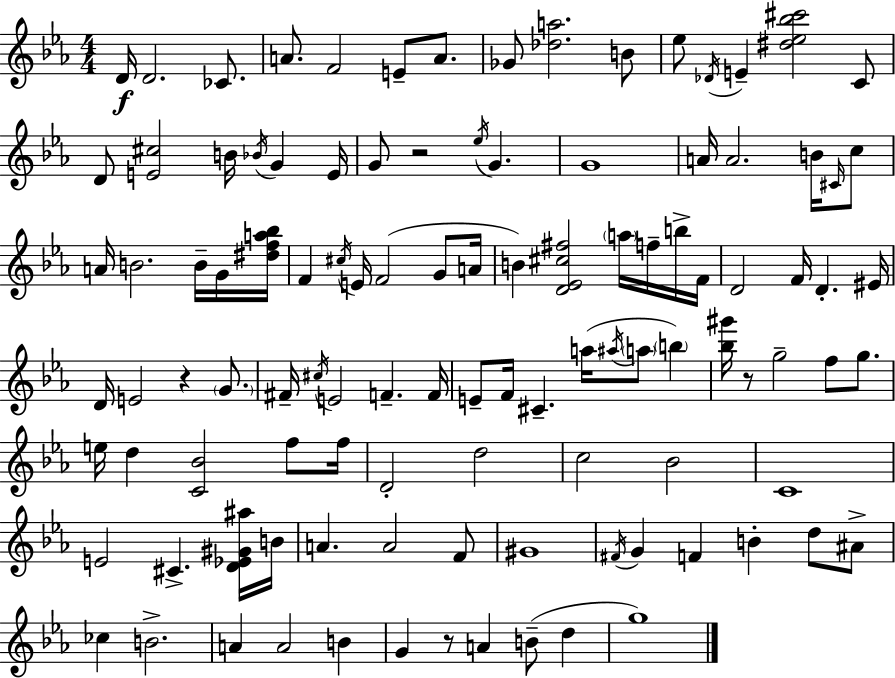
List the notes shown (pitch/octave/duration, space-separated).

D4/s D4/h. Cb4/e. A4/e. F4/h E4/e A4/e. Gb4/e [Db5,A5]/h. B4/e Eb5/e {Db4/s} E4/q [D#5,Eb5,Bb5,C#6]/h C4/e D4/e [E4,C#5]/h B4/s {Bb4/s} G4/q E4/s G4/e R/h {Eb5/s} G4/q. G4/w A4/s A4/h. B4/s {C#4/s} C5/e A4/s B4/h. B4/s G4/s [D#5,F5,A5,Bb5]/s F4/q {C#5/s} E4/s F4/h G4/e A4/s B4/q [D4,Eb4,C#5,F#5]/h A5/s F5/s B5/s F4/s D4/h F4/s D4/q. E#4/s D4/s E4/h R/q G4/e. F#4/s {C#5/s} E4/h F4/q. F4/s E4/e F4/s C#4/q. A5/s {A#5/s} A5/e B5/q [Bb5,G#6]/s R/e G5/h F5/e G5/e. E5/s D5/q [C4,Bb4]/h F5/e F5/s D4/h D5/h C5/h Bb4/h C4/w E4/h C#4/q. [D4,Eb4,G#4,A#5]/s B4/s A4/q. A4/h F4/e G#4/w {F#4/s} G4/q F4/q B4/q D5/e A#4/e Cb5/q B4/h. A4/q A4/h B4/q G4/q R/e A4/q B4/e D5/q G5/w